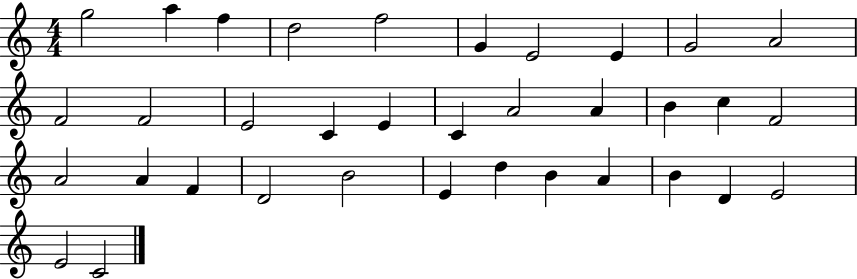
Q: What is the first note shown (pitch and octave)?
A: G5